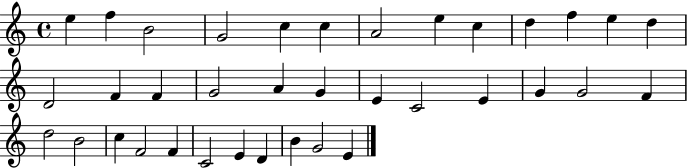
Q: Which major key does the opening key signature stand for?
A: C major